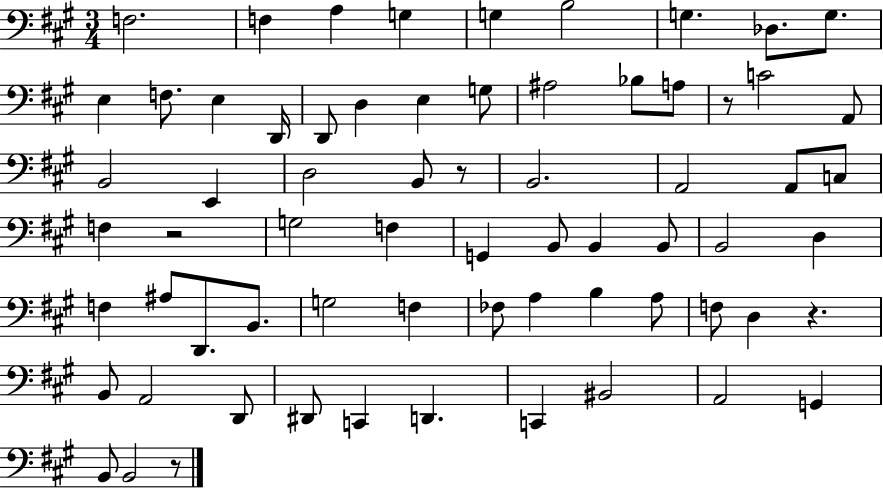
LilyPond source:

{
  \clef bass
  \numericTimeSignature
  \time 3/4
  \key a \major
  f2. | f4 a4 g4 | g4 b2 | g4. des8. g8. | \break e4 f8. e4 d,16 | d,8 d4 e4 g8 | ais2 bes8 a8 | r8 c'2 a,8 | \break b,2 e,4 | d2 b,8 r8 | b,2. | a,2 a,8 c8 | \break f4 r2 | g2 f4 | g,4 b,8 b,4 b,8 | b,2 d4 | \break f4 ais8 d,8. b,8. | g2 f4 | fes8 a4 b4 a8 | f8 d4 r4. | \break b,8 a,2 d,8 | dis,8 c,4 d,4. | c,4 bis,2 | a,2 g,4 | \break b,8 b,2 r8 | \bar "|."
}